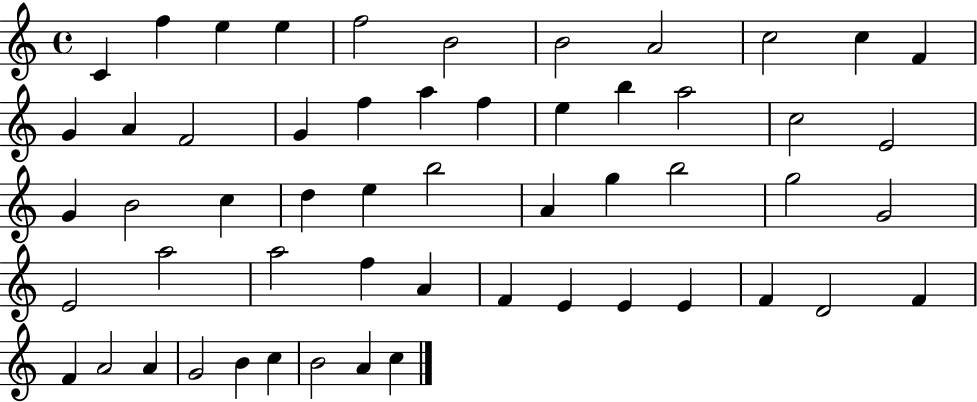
C4/q F5/q E5/q E5/q F5/h B4/h B4/h A4/h C5/h C5/q F4/q G4/q A4/q F4/h G4/q F5/q A5/q F5/q E5/q B5/q A5/h C5/h E4/h G4/q B4/h C5/q D5/q E5/q B5/h A4/q G5/q B5/h G5/h G4/h E4/h A5/h A5/h F5/q A4/q F4/q E4/q E4/q E4/q F4/q D4/h F4/q F4/q A4/h A4/q G4/h B4/q C5/q B4/h A4/q C5/q